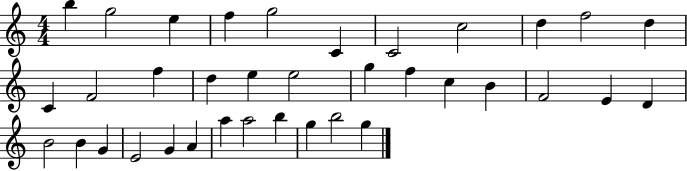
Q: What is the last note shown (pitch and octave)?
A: G5